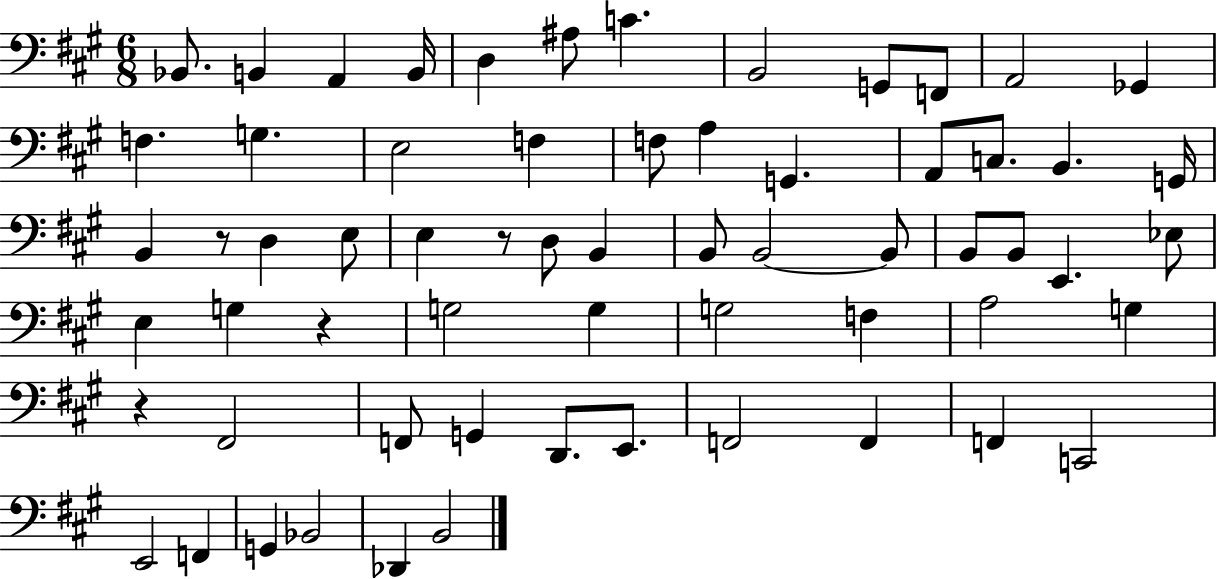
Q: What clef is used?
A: bass